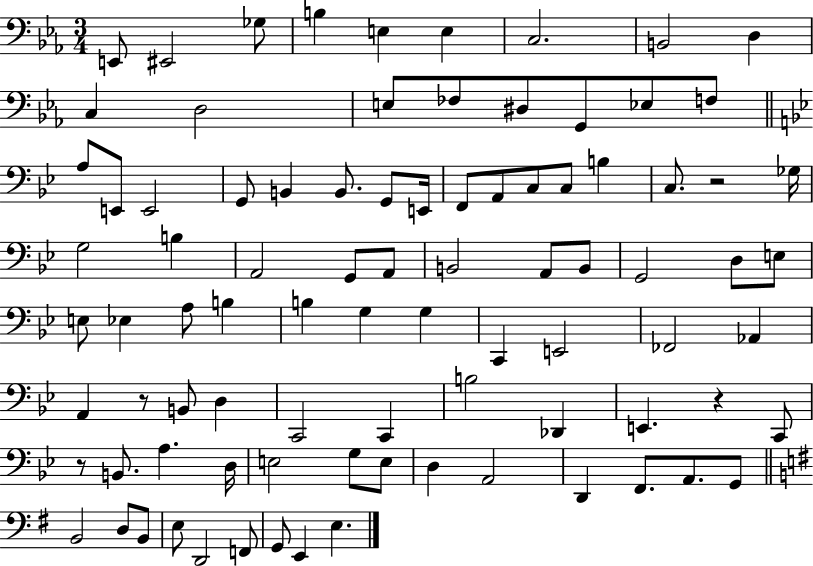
X:1
T:
M:3/4
L:1/8
K:Eb clef=bass
=E,, ^E,,4 _G, | =B,2 =E,2 =E,2 | C,6 | =B,,4 D,2 |
C,2 D,4 | =E, _F, ^D, G,, _E, =F, ||
K:Bb clef=bass
A, =E,, =E,,4 | G,, =B,,2 =B,,3/2 G,, =E,,/2 | F,, A,, C, C, =B,2 | C,3/2 z4 _G,/2 |
G,4 =B,2 | A,,4 G,, A,, | =B,,4 A,, =B,, | G,,4 D, =E, |
=E, _E,2 A, =B,2 | =B,2 G,2 G,2 | C,,2 =E,,4 | _F,,4 _A,,2 |
A,,2 z =B,, D,2 | C,,4 C,,2 | =B,4 _D,,2 | =E,,3 z2 C,, |
z =B,,3/2 A,3 D,/2 | =E,4 G, =E, | D,2 A,,4 | D,,2 F,,3/2 A,,3/2 G,, ||
K:G clef=bass
B,,4 D, B,, | E, D,,4 =F,, | G,, E,,2 E,3 |]